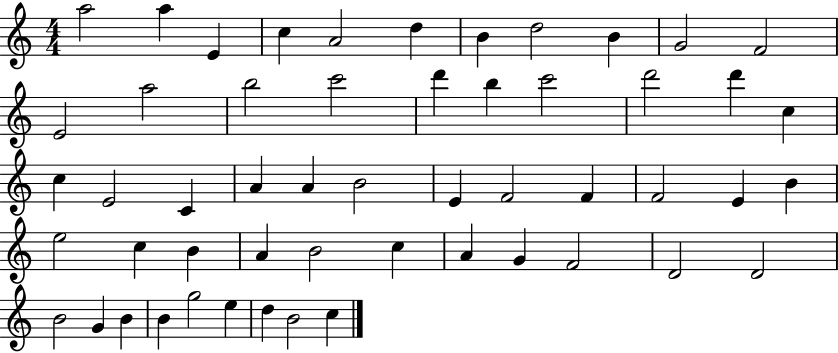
A5/h A5/q E4/q C5/q A4/h D5/q B4/q D5/h B4/q G4/h F4/h E4/h A5/h B5/h C6/h D6/q B5/q C6/h D6/h D6/q C5/q C5/q E4/h C4/q A4/q A4/q B4/h E4/q F4/h F4/q F4/h E4/q B4/q E5/h C5/q B4/q A4/q B4/h C5/q A4/q G4/q F4/h D4/h D4/h B4/h G4/q B4/q B4/q G5/h E5/q D5/q B4/h C5/q